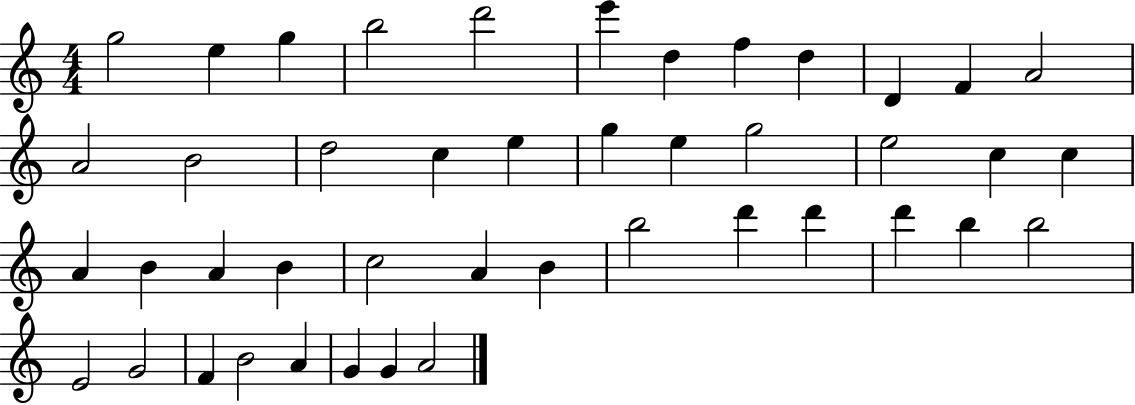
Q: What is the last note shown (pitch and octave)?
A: A4